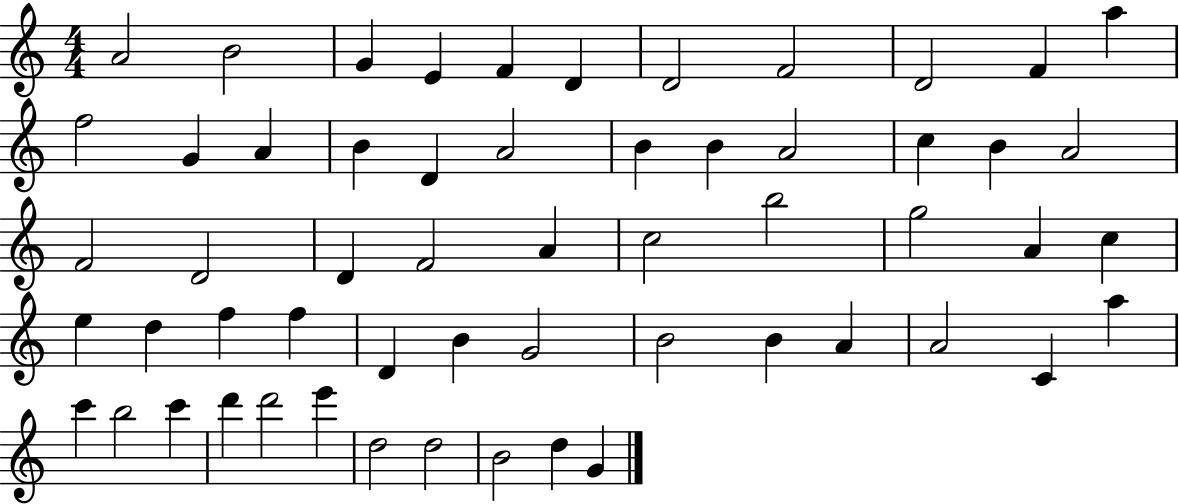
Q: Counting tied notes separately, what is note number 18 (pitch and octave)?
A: B4